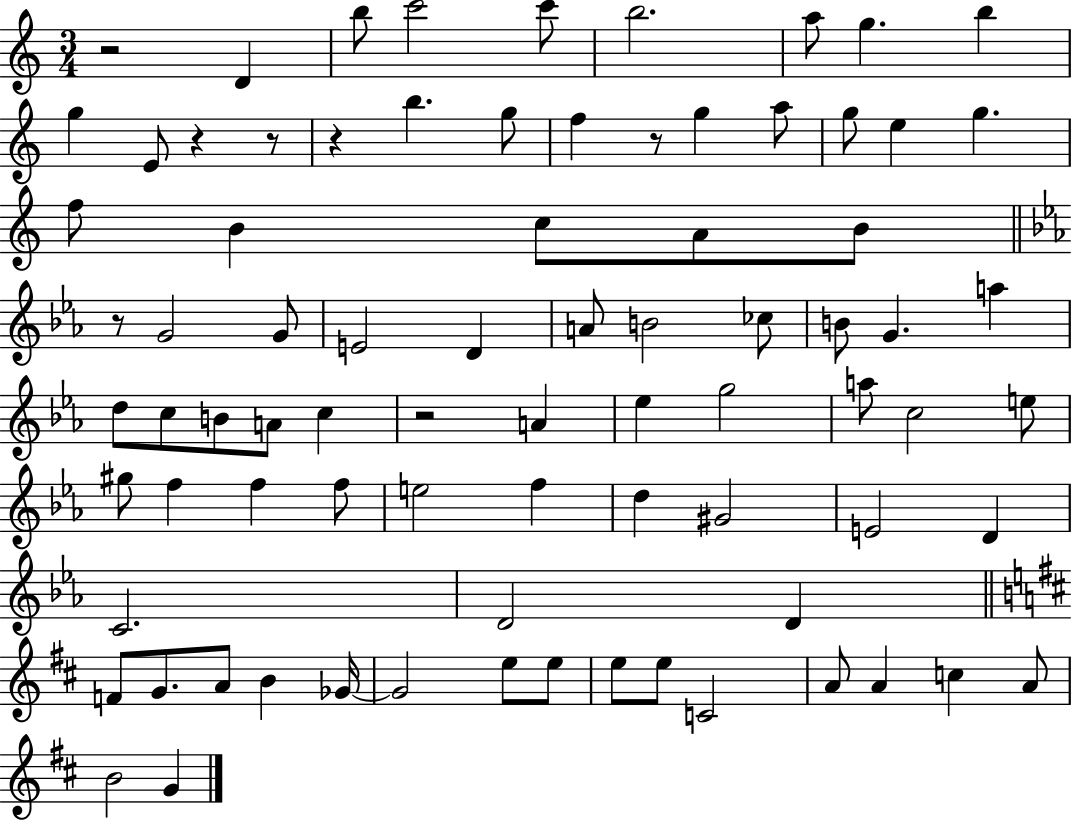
{
  \clef treble
  \numericTimeSignature
  \time 3/4
  \key c \major
  r2 d'4 | b''8 c'''2 c'''8 | b''2. | a''8 g''4. b''4 | \break g''4 e'8 r4 r8 | r4 b''4. g''8 | f''4 r8 g''4 a''8 | g''8 e''4 g''4. | \break f''8 b'4 c''8 a'8 b'8 | \bar "||" \break \key c \minor r8 g'2 g'8 | e'2 d'4 | a'8 b'2 ces''8 | b'8 g'4. a''4 | \break d''8 c''8 b'8 a'8 c''4 | r2 a'4 | ees''4 g''2 | a''8 c''2 e''8 | \break gis''8 f''4 f''4 f''8 | e''2 f''4 | d''4 gis'2 | e'2 d'4 | \break c'2. | d'2 d'4 | \bar "||" \break \key d \major f'8 g'8. a'8 b'4 ges'16~ | ges'2 e''8 e''8 | e''8 e''8 c'2 | a'8 a'4 c''4 a'8 | \break b'2 g'4 | \bar "|."
}